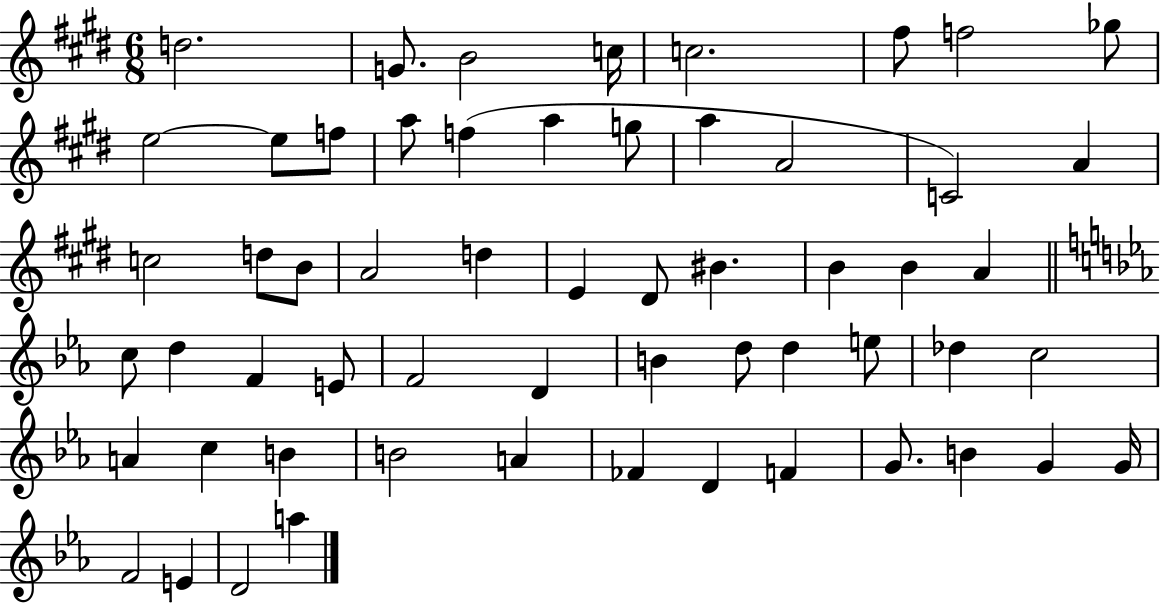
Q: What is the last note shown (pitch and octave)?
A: A5